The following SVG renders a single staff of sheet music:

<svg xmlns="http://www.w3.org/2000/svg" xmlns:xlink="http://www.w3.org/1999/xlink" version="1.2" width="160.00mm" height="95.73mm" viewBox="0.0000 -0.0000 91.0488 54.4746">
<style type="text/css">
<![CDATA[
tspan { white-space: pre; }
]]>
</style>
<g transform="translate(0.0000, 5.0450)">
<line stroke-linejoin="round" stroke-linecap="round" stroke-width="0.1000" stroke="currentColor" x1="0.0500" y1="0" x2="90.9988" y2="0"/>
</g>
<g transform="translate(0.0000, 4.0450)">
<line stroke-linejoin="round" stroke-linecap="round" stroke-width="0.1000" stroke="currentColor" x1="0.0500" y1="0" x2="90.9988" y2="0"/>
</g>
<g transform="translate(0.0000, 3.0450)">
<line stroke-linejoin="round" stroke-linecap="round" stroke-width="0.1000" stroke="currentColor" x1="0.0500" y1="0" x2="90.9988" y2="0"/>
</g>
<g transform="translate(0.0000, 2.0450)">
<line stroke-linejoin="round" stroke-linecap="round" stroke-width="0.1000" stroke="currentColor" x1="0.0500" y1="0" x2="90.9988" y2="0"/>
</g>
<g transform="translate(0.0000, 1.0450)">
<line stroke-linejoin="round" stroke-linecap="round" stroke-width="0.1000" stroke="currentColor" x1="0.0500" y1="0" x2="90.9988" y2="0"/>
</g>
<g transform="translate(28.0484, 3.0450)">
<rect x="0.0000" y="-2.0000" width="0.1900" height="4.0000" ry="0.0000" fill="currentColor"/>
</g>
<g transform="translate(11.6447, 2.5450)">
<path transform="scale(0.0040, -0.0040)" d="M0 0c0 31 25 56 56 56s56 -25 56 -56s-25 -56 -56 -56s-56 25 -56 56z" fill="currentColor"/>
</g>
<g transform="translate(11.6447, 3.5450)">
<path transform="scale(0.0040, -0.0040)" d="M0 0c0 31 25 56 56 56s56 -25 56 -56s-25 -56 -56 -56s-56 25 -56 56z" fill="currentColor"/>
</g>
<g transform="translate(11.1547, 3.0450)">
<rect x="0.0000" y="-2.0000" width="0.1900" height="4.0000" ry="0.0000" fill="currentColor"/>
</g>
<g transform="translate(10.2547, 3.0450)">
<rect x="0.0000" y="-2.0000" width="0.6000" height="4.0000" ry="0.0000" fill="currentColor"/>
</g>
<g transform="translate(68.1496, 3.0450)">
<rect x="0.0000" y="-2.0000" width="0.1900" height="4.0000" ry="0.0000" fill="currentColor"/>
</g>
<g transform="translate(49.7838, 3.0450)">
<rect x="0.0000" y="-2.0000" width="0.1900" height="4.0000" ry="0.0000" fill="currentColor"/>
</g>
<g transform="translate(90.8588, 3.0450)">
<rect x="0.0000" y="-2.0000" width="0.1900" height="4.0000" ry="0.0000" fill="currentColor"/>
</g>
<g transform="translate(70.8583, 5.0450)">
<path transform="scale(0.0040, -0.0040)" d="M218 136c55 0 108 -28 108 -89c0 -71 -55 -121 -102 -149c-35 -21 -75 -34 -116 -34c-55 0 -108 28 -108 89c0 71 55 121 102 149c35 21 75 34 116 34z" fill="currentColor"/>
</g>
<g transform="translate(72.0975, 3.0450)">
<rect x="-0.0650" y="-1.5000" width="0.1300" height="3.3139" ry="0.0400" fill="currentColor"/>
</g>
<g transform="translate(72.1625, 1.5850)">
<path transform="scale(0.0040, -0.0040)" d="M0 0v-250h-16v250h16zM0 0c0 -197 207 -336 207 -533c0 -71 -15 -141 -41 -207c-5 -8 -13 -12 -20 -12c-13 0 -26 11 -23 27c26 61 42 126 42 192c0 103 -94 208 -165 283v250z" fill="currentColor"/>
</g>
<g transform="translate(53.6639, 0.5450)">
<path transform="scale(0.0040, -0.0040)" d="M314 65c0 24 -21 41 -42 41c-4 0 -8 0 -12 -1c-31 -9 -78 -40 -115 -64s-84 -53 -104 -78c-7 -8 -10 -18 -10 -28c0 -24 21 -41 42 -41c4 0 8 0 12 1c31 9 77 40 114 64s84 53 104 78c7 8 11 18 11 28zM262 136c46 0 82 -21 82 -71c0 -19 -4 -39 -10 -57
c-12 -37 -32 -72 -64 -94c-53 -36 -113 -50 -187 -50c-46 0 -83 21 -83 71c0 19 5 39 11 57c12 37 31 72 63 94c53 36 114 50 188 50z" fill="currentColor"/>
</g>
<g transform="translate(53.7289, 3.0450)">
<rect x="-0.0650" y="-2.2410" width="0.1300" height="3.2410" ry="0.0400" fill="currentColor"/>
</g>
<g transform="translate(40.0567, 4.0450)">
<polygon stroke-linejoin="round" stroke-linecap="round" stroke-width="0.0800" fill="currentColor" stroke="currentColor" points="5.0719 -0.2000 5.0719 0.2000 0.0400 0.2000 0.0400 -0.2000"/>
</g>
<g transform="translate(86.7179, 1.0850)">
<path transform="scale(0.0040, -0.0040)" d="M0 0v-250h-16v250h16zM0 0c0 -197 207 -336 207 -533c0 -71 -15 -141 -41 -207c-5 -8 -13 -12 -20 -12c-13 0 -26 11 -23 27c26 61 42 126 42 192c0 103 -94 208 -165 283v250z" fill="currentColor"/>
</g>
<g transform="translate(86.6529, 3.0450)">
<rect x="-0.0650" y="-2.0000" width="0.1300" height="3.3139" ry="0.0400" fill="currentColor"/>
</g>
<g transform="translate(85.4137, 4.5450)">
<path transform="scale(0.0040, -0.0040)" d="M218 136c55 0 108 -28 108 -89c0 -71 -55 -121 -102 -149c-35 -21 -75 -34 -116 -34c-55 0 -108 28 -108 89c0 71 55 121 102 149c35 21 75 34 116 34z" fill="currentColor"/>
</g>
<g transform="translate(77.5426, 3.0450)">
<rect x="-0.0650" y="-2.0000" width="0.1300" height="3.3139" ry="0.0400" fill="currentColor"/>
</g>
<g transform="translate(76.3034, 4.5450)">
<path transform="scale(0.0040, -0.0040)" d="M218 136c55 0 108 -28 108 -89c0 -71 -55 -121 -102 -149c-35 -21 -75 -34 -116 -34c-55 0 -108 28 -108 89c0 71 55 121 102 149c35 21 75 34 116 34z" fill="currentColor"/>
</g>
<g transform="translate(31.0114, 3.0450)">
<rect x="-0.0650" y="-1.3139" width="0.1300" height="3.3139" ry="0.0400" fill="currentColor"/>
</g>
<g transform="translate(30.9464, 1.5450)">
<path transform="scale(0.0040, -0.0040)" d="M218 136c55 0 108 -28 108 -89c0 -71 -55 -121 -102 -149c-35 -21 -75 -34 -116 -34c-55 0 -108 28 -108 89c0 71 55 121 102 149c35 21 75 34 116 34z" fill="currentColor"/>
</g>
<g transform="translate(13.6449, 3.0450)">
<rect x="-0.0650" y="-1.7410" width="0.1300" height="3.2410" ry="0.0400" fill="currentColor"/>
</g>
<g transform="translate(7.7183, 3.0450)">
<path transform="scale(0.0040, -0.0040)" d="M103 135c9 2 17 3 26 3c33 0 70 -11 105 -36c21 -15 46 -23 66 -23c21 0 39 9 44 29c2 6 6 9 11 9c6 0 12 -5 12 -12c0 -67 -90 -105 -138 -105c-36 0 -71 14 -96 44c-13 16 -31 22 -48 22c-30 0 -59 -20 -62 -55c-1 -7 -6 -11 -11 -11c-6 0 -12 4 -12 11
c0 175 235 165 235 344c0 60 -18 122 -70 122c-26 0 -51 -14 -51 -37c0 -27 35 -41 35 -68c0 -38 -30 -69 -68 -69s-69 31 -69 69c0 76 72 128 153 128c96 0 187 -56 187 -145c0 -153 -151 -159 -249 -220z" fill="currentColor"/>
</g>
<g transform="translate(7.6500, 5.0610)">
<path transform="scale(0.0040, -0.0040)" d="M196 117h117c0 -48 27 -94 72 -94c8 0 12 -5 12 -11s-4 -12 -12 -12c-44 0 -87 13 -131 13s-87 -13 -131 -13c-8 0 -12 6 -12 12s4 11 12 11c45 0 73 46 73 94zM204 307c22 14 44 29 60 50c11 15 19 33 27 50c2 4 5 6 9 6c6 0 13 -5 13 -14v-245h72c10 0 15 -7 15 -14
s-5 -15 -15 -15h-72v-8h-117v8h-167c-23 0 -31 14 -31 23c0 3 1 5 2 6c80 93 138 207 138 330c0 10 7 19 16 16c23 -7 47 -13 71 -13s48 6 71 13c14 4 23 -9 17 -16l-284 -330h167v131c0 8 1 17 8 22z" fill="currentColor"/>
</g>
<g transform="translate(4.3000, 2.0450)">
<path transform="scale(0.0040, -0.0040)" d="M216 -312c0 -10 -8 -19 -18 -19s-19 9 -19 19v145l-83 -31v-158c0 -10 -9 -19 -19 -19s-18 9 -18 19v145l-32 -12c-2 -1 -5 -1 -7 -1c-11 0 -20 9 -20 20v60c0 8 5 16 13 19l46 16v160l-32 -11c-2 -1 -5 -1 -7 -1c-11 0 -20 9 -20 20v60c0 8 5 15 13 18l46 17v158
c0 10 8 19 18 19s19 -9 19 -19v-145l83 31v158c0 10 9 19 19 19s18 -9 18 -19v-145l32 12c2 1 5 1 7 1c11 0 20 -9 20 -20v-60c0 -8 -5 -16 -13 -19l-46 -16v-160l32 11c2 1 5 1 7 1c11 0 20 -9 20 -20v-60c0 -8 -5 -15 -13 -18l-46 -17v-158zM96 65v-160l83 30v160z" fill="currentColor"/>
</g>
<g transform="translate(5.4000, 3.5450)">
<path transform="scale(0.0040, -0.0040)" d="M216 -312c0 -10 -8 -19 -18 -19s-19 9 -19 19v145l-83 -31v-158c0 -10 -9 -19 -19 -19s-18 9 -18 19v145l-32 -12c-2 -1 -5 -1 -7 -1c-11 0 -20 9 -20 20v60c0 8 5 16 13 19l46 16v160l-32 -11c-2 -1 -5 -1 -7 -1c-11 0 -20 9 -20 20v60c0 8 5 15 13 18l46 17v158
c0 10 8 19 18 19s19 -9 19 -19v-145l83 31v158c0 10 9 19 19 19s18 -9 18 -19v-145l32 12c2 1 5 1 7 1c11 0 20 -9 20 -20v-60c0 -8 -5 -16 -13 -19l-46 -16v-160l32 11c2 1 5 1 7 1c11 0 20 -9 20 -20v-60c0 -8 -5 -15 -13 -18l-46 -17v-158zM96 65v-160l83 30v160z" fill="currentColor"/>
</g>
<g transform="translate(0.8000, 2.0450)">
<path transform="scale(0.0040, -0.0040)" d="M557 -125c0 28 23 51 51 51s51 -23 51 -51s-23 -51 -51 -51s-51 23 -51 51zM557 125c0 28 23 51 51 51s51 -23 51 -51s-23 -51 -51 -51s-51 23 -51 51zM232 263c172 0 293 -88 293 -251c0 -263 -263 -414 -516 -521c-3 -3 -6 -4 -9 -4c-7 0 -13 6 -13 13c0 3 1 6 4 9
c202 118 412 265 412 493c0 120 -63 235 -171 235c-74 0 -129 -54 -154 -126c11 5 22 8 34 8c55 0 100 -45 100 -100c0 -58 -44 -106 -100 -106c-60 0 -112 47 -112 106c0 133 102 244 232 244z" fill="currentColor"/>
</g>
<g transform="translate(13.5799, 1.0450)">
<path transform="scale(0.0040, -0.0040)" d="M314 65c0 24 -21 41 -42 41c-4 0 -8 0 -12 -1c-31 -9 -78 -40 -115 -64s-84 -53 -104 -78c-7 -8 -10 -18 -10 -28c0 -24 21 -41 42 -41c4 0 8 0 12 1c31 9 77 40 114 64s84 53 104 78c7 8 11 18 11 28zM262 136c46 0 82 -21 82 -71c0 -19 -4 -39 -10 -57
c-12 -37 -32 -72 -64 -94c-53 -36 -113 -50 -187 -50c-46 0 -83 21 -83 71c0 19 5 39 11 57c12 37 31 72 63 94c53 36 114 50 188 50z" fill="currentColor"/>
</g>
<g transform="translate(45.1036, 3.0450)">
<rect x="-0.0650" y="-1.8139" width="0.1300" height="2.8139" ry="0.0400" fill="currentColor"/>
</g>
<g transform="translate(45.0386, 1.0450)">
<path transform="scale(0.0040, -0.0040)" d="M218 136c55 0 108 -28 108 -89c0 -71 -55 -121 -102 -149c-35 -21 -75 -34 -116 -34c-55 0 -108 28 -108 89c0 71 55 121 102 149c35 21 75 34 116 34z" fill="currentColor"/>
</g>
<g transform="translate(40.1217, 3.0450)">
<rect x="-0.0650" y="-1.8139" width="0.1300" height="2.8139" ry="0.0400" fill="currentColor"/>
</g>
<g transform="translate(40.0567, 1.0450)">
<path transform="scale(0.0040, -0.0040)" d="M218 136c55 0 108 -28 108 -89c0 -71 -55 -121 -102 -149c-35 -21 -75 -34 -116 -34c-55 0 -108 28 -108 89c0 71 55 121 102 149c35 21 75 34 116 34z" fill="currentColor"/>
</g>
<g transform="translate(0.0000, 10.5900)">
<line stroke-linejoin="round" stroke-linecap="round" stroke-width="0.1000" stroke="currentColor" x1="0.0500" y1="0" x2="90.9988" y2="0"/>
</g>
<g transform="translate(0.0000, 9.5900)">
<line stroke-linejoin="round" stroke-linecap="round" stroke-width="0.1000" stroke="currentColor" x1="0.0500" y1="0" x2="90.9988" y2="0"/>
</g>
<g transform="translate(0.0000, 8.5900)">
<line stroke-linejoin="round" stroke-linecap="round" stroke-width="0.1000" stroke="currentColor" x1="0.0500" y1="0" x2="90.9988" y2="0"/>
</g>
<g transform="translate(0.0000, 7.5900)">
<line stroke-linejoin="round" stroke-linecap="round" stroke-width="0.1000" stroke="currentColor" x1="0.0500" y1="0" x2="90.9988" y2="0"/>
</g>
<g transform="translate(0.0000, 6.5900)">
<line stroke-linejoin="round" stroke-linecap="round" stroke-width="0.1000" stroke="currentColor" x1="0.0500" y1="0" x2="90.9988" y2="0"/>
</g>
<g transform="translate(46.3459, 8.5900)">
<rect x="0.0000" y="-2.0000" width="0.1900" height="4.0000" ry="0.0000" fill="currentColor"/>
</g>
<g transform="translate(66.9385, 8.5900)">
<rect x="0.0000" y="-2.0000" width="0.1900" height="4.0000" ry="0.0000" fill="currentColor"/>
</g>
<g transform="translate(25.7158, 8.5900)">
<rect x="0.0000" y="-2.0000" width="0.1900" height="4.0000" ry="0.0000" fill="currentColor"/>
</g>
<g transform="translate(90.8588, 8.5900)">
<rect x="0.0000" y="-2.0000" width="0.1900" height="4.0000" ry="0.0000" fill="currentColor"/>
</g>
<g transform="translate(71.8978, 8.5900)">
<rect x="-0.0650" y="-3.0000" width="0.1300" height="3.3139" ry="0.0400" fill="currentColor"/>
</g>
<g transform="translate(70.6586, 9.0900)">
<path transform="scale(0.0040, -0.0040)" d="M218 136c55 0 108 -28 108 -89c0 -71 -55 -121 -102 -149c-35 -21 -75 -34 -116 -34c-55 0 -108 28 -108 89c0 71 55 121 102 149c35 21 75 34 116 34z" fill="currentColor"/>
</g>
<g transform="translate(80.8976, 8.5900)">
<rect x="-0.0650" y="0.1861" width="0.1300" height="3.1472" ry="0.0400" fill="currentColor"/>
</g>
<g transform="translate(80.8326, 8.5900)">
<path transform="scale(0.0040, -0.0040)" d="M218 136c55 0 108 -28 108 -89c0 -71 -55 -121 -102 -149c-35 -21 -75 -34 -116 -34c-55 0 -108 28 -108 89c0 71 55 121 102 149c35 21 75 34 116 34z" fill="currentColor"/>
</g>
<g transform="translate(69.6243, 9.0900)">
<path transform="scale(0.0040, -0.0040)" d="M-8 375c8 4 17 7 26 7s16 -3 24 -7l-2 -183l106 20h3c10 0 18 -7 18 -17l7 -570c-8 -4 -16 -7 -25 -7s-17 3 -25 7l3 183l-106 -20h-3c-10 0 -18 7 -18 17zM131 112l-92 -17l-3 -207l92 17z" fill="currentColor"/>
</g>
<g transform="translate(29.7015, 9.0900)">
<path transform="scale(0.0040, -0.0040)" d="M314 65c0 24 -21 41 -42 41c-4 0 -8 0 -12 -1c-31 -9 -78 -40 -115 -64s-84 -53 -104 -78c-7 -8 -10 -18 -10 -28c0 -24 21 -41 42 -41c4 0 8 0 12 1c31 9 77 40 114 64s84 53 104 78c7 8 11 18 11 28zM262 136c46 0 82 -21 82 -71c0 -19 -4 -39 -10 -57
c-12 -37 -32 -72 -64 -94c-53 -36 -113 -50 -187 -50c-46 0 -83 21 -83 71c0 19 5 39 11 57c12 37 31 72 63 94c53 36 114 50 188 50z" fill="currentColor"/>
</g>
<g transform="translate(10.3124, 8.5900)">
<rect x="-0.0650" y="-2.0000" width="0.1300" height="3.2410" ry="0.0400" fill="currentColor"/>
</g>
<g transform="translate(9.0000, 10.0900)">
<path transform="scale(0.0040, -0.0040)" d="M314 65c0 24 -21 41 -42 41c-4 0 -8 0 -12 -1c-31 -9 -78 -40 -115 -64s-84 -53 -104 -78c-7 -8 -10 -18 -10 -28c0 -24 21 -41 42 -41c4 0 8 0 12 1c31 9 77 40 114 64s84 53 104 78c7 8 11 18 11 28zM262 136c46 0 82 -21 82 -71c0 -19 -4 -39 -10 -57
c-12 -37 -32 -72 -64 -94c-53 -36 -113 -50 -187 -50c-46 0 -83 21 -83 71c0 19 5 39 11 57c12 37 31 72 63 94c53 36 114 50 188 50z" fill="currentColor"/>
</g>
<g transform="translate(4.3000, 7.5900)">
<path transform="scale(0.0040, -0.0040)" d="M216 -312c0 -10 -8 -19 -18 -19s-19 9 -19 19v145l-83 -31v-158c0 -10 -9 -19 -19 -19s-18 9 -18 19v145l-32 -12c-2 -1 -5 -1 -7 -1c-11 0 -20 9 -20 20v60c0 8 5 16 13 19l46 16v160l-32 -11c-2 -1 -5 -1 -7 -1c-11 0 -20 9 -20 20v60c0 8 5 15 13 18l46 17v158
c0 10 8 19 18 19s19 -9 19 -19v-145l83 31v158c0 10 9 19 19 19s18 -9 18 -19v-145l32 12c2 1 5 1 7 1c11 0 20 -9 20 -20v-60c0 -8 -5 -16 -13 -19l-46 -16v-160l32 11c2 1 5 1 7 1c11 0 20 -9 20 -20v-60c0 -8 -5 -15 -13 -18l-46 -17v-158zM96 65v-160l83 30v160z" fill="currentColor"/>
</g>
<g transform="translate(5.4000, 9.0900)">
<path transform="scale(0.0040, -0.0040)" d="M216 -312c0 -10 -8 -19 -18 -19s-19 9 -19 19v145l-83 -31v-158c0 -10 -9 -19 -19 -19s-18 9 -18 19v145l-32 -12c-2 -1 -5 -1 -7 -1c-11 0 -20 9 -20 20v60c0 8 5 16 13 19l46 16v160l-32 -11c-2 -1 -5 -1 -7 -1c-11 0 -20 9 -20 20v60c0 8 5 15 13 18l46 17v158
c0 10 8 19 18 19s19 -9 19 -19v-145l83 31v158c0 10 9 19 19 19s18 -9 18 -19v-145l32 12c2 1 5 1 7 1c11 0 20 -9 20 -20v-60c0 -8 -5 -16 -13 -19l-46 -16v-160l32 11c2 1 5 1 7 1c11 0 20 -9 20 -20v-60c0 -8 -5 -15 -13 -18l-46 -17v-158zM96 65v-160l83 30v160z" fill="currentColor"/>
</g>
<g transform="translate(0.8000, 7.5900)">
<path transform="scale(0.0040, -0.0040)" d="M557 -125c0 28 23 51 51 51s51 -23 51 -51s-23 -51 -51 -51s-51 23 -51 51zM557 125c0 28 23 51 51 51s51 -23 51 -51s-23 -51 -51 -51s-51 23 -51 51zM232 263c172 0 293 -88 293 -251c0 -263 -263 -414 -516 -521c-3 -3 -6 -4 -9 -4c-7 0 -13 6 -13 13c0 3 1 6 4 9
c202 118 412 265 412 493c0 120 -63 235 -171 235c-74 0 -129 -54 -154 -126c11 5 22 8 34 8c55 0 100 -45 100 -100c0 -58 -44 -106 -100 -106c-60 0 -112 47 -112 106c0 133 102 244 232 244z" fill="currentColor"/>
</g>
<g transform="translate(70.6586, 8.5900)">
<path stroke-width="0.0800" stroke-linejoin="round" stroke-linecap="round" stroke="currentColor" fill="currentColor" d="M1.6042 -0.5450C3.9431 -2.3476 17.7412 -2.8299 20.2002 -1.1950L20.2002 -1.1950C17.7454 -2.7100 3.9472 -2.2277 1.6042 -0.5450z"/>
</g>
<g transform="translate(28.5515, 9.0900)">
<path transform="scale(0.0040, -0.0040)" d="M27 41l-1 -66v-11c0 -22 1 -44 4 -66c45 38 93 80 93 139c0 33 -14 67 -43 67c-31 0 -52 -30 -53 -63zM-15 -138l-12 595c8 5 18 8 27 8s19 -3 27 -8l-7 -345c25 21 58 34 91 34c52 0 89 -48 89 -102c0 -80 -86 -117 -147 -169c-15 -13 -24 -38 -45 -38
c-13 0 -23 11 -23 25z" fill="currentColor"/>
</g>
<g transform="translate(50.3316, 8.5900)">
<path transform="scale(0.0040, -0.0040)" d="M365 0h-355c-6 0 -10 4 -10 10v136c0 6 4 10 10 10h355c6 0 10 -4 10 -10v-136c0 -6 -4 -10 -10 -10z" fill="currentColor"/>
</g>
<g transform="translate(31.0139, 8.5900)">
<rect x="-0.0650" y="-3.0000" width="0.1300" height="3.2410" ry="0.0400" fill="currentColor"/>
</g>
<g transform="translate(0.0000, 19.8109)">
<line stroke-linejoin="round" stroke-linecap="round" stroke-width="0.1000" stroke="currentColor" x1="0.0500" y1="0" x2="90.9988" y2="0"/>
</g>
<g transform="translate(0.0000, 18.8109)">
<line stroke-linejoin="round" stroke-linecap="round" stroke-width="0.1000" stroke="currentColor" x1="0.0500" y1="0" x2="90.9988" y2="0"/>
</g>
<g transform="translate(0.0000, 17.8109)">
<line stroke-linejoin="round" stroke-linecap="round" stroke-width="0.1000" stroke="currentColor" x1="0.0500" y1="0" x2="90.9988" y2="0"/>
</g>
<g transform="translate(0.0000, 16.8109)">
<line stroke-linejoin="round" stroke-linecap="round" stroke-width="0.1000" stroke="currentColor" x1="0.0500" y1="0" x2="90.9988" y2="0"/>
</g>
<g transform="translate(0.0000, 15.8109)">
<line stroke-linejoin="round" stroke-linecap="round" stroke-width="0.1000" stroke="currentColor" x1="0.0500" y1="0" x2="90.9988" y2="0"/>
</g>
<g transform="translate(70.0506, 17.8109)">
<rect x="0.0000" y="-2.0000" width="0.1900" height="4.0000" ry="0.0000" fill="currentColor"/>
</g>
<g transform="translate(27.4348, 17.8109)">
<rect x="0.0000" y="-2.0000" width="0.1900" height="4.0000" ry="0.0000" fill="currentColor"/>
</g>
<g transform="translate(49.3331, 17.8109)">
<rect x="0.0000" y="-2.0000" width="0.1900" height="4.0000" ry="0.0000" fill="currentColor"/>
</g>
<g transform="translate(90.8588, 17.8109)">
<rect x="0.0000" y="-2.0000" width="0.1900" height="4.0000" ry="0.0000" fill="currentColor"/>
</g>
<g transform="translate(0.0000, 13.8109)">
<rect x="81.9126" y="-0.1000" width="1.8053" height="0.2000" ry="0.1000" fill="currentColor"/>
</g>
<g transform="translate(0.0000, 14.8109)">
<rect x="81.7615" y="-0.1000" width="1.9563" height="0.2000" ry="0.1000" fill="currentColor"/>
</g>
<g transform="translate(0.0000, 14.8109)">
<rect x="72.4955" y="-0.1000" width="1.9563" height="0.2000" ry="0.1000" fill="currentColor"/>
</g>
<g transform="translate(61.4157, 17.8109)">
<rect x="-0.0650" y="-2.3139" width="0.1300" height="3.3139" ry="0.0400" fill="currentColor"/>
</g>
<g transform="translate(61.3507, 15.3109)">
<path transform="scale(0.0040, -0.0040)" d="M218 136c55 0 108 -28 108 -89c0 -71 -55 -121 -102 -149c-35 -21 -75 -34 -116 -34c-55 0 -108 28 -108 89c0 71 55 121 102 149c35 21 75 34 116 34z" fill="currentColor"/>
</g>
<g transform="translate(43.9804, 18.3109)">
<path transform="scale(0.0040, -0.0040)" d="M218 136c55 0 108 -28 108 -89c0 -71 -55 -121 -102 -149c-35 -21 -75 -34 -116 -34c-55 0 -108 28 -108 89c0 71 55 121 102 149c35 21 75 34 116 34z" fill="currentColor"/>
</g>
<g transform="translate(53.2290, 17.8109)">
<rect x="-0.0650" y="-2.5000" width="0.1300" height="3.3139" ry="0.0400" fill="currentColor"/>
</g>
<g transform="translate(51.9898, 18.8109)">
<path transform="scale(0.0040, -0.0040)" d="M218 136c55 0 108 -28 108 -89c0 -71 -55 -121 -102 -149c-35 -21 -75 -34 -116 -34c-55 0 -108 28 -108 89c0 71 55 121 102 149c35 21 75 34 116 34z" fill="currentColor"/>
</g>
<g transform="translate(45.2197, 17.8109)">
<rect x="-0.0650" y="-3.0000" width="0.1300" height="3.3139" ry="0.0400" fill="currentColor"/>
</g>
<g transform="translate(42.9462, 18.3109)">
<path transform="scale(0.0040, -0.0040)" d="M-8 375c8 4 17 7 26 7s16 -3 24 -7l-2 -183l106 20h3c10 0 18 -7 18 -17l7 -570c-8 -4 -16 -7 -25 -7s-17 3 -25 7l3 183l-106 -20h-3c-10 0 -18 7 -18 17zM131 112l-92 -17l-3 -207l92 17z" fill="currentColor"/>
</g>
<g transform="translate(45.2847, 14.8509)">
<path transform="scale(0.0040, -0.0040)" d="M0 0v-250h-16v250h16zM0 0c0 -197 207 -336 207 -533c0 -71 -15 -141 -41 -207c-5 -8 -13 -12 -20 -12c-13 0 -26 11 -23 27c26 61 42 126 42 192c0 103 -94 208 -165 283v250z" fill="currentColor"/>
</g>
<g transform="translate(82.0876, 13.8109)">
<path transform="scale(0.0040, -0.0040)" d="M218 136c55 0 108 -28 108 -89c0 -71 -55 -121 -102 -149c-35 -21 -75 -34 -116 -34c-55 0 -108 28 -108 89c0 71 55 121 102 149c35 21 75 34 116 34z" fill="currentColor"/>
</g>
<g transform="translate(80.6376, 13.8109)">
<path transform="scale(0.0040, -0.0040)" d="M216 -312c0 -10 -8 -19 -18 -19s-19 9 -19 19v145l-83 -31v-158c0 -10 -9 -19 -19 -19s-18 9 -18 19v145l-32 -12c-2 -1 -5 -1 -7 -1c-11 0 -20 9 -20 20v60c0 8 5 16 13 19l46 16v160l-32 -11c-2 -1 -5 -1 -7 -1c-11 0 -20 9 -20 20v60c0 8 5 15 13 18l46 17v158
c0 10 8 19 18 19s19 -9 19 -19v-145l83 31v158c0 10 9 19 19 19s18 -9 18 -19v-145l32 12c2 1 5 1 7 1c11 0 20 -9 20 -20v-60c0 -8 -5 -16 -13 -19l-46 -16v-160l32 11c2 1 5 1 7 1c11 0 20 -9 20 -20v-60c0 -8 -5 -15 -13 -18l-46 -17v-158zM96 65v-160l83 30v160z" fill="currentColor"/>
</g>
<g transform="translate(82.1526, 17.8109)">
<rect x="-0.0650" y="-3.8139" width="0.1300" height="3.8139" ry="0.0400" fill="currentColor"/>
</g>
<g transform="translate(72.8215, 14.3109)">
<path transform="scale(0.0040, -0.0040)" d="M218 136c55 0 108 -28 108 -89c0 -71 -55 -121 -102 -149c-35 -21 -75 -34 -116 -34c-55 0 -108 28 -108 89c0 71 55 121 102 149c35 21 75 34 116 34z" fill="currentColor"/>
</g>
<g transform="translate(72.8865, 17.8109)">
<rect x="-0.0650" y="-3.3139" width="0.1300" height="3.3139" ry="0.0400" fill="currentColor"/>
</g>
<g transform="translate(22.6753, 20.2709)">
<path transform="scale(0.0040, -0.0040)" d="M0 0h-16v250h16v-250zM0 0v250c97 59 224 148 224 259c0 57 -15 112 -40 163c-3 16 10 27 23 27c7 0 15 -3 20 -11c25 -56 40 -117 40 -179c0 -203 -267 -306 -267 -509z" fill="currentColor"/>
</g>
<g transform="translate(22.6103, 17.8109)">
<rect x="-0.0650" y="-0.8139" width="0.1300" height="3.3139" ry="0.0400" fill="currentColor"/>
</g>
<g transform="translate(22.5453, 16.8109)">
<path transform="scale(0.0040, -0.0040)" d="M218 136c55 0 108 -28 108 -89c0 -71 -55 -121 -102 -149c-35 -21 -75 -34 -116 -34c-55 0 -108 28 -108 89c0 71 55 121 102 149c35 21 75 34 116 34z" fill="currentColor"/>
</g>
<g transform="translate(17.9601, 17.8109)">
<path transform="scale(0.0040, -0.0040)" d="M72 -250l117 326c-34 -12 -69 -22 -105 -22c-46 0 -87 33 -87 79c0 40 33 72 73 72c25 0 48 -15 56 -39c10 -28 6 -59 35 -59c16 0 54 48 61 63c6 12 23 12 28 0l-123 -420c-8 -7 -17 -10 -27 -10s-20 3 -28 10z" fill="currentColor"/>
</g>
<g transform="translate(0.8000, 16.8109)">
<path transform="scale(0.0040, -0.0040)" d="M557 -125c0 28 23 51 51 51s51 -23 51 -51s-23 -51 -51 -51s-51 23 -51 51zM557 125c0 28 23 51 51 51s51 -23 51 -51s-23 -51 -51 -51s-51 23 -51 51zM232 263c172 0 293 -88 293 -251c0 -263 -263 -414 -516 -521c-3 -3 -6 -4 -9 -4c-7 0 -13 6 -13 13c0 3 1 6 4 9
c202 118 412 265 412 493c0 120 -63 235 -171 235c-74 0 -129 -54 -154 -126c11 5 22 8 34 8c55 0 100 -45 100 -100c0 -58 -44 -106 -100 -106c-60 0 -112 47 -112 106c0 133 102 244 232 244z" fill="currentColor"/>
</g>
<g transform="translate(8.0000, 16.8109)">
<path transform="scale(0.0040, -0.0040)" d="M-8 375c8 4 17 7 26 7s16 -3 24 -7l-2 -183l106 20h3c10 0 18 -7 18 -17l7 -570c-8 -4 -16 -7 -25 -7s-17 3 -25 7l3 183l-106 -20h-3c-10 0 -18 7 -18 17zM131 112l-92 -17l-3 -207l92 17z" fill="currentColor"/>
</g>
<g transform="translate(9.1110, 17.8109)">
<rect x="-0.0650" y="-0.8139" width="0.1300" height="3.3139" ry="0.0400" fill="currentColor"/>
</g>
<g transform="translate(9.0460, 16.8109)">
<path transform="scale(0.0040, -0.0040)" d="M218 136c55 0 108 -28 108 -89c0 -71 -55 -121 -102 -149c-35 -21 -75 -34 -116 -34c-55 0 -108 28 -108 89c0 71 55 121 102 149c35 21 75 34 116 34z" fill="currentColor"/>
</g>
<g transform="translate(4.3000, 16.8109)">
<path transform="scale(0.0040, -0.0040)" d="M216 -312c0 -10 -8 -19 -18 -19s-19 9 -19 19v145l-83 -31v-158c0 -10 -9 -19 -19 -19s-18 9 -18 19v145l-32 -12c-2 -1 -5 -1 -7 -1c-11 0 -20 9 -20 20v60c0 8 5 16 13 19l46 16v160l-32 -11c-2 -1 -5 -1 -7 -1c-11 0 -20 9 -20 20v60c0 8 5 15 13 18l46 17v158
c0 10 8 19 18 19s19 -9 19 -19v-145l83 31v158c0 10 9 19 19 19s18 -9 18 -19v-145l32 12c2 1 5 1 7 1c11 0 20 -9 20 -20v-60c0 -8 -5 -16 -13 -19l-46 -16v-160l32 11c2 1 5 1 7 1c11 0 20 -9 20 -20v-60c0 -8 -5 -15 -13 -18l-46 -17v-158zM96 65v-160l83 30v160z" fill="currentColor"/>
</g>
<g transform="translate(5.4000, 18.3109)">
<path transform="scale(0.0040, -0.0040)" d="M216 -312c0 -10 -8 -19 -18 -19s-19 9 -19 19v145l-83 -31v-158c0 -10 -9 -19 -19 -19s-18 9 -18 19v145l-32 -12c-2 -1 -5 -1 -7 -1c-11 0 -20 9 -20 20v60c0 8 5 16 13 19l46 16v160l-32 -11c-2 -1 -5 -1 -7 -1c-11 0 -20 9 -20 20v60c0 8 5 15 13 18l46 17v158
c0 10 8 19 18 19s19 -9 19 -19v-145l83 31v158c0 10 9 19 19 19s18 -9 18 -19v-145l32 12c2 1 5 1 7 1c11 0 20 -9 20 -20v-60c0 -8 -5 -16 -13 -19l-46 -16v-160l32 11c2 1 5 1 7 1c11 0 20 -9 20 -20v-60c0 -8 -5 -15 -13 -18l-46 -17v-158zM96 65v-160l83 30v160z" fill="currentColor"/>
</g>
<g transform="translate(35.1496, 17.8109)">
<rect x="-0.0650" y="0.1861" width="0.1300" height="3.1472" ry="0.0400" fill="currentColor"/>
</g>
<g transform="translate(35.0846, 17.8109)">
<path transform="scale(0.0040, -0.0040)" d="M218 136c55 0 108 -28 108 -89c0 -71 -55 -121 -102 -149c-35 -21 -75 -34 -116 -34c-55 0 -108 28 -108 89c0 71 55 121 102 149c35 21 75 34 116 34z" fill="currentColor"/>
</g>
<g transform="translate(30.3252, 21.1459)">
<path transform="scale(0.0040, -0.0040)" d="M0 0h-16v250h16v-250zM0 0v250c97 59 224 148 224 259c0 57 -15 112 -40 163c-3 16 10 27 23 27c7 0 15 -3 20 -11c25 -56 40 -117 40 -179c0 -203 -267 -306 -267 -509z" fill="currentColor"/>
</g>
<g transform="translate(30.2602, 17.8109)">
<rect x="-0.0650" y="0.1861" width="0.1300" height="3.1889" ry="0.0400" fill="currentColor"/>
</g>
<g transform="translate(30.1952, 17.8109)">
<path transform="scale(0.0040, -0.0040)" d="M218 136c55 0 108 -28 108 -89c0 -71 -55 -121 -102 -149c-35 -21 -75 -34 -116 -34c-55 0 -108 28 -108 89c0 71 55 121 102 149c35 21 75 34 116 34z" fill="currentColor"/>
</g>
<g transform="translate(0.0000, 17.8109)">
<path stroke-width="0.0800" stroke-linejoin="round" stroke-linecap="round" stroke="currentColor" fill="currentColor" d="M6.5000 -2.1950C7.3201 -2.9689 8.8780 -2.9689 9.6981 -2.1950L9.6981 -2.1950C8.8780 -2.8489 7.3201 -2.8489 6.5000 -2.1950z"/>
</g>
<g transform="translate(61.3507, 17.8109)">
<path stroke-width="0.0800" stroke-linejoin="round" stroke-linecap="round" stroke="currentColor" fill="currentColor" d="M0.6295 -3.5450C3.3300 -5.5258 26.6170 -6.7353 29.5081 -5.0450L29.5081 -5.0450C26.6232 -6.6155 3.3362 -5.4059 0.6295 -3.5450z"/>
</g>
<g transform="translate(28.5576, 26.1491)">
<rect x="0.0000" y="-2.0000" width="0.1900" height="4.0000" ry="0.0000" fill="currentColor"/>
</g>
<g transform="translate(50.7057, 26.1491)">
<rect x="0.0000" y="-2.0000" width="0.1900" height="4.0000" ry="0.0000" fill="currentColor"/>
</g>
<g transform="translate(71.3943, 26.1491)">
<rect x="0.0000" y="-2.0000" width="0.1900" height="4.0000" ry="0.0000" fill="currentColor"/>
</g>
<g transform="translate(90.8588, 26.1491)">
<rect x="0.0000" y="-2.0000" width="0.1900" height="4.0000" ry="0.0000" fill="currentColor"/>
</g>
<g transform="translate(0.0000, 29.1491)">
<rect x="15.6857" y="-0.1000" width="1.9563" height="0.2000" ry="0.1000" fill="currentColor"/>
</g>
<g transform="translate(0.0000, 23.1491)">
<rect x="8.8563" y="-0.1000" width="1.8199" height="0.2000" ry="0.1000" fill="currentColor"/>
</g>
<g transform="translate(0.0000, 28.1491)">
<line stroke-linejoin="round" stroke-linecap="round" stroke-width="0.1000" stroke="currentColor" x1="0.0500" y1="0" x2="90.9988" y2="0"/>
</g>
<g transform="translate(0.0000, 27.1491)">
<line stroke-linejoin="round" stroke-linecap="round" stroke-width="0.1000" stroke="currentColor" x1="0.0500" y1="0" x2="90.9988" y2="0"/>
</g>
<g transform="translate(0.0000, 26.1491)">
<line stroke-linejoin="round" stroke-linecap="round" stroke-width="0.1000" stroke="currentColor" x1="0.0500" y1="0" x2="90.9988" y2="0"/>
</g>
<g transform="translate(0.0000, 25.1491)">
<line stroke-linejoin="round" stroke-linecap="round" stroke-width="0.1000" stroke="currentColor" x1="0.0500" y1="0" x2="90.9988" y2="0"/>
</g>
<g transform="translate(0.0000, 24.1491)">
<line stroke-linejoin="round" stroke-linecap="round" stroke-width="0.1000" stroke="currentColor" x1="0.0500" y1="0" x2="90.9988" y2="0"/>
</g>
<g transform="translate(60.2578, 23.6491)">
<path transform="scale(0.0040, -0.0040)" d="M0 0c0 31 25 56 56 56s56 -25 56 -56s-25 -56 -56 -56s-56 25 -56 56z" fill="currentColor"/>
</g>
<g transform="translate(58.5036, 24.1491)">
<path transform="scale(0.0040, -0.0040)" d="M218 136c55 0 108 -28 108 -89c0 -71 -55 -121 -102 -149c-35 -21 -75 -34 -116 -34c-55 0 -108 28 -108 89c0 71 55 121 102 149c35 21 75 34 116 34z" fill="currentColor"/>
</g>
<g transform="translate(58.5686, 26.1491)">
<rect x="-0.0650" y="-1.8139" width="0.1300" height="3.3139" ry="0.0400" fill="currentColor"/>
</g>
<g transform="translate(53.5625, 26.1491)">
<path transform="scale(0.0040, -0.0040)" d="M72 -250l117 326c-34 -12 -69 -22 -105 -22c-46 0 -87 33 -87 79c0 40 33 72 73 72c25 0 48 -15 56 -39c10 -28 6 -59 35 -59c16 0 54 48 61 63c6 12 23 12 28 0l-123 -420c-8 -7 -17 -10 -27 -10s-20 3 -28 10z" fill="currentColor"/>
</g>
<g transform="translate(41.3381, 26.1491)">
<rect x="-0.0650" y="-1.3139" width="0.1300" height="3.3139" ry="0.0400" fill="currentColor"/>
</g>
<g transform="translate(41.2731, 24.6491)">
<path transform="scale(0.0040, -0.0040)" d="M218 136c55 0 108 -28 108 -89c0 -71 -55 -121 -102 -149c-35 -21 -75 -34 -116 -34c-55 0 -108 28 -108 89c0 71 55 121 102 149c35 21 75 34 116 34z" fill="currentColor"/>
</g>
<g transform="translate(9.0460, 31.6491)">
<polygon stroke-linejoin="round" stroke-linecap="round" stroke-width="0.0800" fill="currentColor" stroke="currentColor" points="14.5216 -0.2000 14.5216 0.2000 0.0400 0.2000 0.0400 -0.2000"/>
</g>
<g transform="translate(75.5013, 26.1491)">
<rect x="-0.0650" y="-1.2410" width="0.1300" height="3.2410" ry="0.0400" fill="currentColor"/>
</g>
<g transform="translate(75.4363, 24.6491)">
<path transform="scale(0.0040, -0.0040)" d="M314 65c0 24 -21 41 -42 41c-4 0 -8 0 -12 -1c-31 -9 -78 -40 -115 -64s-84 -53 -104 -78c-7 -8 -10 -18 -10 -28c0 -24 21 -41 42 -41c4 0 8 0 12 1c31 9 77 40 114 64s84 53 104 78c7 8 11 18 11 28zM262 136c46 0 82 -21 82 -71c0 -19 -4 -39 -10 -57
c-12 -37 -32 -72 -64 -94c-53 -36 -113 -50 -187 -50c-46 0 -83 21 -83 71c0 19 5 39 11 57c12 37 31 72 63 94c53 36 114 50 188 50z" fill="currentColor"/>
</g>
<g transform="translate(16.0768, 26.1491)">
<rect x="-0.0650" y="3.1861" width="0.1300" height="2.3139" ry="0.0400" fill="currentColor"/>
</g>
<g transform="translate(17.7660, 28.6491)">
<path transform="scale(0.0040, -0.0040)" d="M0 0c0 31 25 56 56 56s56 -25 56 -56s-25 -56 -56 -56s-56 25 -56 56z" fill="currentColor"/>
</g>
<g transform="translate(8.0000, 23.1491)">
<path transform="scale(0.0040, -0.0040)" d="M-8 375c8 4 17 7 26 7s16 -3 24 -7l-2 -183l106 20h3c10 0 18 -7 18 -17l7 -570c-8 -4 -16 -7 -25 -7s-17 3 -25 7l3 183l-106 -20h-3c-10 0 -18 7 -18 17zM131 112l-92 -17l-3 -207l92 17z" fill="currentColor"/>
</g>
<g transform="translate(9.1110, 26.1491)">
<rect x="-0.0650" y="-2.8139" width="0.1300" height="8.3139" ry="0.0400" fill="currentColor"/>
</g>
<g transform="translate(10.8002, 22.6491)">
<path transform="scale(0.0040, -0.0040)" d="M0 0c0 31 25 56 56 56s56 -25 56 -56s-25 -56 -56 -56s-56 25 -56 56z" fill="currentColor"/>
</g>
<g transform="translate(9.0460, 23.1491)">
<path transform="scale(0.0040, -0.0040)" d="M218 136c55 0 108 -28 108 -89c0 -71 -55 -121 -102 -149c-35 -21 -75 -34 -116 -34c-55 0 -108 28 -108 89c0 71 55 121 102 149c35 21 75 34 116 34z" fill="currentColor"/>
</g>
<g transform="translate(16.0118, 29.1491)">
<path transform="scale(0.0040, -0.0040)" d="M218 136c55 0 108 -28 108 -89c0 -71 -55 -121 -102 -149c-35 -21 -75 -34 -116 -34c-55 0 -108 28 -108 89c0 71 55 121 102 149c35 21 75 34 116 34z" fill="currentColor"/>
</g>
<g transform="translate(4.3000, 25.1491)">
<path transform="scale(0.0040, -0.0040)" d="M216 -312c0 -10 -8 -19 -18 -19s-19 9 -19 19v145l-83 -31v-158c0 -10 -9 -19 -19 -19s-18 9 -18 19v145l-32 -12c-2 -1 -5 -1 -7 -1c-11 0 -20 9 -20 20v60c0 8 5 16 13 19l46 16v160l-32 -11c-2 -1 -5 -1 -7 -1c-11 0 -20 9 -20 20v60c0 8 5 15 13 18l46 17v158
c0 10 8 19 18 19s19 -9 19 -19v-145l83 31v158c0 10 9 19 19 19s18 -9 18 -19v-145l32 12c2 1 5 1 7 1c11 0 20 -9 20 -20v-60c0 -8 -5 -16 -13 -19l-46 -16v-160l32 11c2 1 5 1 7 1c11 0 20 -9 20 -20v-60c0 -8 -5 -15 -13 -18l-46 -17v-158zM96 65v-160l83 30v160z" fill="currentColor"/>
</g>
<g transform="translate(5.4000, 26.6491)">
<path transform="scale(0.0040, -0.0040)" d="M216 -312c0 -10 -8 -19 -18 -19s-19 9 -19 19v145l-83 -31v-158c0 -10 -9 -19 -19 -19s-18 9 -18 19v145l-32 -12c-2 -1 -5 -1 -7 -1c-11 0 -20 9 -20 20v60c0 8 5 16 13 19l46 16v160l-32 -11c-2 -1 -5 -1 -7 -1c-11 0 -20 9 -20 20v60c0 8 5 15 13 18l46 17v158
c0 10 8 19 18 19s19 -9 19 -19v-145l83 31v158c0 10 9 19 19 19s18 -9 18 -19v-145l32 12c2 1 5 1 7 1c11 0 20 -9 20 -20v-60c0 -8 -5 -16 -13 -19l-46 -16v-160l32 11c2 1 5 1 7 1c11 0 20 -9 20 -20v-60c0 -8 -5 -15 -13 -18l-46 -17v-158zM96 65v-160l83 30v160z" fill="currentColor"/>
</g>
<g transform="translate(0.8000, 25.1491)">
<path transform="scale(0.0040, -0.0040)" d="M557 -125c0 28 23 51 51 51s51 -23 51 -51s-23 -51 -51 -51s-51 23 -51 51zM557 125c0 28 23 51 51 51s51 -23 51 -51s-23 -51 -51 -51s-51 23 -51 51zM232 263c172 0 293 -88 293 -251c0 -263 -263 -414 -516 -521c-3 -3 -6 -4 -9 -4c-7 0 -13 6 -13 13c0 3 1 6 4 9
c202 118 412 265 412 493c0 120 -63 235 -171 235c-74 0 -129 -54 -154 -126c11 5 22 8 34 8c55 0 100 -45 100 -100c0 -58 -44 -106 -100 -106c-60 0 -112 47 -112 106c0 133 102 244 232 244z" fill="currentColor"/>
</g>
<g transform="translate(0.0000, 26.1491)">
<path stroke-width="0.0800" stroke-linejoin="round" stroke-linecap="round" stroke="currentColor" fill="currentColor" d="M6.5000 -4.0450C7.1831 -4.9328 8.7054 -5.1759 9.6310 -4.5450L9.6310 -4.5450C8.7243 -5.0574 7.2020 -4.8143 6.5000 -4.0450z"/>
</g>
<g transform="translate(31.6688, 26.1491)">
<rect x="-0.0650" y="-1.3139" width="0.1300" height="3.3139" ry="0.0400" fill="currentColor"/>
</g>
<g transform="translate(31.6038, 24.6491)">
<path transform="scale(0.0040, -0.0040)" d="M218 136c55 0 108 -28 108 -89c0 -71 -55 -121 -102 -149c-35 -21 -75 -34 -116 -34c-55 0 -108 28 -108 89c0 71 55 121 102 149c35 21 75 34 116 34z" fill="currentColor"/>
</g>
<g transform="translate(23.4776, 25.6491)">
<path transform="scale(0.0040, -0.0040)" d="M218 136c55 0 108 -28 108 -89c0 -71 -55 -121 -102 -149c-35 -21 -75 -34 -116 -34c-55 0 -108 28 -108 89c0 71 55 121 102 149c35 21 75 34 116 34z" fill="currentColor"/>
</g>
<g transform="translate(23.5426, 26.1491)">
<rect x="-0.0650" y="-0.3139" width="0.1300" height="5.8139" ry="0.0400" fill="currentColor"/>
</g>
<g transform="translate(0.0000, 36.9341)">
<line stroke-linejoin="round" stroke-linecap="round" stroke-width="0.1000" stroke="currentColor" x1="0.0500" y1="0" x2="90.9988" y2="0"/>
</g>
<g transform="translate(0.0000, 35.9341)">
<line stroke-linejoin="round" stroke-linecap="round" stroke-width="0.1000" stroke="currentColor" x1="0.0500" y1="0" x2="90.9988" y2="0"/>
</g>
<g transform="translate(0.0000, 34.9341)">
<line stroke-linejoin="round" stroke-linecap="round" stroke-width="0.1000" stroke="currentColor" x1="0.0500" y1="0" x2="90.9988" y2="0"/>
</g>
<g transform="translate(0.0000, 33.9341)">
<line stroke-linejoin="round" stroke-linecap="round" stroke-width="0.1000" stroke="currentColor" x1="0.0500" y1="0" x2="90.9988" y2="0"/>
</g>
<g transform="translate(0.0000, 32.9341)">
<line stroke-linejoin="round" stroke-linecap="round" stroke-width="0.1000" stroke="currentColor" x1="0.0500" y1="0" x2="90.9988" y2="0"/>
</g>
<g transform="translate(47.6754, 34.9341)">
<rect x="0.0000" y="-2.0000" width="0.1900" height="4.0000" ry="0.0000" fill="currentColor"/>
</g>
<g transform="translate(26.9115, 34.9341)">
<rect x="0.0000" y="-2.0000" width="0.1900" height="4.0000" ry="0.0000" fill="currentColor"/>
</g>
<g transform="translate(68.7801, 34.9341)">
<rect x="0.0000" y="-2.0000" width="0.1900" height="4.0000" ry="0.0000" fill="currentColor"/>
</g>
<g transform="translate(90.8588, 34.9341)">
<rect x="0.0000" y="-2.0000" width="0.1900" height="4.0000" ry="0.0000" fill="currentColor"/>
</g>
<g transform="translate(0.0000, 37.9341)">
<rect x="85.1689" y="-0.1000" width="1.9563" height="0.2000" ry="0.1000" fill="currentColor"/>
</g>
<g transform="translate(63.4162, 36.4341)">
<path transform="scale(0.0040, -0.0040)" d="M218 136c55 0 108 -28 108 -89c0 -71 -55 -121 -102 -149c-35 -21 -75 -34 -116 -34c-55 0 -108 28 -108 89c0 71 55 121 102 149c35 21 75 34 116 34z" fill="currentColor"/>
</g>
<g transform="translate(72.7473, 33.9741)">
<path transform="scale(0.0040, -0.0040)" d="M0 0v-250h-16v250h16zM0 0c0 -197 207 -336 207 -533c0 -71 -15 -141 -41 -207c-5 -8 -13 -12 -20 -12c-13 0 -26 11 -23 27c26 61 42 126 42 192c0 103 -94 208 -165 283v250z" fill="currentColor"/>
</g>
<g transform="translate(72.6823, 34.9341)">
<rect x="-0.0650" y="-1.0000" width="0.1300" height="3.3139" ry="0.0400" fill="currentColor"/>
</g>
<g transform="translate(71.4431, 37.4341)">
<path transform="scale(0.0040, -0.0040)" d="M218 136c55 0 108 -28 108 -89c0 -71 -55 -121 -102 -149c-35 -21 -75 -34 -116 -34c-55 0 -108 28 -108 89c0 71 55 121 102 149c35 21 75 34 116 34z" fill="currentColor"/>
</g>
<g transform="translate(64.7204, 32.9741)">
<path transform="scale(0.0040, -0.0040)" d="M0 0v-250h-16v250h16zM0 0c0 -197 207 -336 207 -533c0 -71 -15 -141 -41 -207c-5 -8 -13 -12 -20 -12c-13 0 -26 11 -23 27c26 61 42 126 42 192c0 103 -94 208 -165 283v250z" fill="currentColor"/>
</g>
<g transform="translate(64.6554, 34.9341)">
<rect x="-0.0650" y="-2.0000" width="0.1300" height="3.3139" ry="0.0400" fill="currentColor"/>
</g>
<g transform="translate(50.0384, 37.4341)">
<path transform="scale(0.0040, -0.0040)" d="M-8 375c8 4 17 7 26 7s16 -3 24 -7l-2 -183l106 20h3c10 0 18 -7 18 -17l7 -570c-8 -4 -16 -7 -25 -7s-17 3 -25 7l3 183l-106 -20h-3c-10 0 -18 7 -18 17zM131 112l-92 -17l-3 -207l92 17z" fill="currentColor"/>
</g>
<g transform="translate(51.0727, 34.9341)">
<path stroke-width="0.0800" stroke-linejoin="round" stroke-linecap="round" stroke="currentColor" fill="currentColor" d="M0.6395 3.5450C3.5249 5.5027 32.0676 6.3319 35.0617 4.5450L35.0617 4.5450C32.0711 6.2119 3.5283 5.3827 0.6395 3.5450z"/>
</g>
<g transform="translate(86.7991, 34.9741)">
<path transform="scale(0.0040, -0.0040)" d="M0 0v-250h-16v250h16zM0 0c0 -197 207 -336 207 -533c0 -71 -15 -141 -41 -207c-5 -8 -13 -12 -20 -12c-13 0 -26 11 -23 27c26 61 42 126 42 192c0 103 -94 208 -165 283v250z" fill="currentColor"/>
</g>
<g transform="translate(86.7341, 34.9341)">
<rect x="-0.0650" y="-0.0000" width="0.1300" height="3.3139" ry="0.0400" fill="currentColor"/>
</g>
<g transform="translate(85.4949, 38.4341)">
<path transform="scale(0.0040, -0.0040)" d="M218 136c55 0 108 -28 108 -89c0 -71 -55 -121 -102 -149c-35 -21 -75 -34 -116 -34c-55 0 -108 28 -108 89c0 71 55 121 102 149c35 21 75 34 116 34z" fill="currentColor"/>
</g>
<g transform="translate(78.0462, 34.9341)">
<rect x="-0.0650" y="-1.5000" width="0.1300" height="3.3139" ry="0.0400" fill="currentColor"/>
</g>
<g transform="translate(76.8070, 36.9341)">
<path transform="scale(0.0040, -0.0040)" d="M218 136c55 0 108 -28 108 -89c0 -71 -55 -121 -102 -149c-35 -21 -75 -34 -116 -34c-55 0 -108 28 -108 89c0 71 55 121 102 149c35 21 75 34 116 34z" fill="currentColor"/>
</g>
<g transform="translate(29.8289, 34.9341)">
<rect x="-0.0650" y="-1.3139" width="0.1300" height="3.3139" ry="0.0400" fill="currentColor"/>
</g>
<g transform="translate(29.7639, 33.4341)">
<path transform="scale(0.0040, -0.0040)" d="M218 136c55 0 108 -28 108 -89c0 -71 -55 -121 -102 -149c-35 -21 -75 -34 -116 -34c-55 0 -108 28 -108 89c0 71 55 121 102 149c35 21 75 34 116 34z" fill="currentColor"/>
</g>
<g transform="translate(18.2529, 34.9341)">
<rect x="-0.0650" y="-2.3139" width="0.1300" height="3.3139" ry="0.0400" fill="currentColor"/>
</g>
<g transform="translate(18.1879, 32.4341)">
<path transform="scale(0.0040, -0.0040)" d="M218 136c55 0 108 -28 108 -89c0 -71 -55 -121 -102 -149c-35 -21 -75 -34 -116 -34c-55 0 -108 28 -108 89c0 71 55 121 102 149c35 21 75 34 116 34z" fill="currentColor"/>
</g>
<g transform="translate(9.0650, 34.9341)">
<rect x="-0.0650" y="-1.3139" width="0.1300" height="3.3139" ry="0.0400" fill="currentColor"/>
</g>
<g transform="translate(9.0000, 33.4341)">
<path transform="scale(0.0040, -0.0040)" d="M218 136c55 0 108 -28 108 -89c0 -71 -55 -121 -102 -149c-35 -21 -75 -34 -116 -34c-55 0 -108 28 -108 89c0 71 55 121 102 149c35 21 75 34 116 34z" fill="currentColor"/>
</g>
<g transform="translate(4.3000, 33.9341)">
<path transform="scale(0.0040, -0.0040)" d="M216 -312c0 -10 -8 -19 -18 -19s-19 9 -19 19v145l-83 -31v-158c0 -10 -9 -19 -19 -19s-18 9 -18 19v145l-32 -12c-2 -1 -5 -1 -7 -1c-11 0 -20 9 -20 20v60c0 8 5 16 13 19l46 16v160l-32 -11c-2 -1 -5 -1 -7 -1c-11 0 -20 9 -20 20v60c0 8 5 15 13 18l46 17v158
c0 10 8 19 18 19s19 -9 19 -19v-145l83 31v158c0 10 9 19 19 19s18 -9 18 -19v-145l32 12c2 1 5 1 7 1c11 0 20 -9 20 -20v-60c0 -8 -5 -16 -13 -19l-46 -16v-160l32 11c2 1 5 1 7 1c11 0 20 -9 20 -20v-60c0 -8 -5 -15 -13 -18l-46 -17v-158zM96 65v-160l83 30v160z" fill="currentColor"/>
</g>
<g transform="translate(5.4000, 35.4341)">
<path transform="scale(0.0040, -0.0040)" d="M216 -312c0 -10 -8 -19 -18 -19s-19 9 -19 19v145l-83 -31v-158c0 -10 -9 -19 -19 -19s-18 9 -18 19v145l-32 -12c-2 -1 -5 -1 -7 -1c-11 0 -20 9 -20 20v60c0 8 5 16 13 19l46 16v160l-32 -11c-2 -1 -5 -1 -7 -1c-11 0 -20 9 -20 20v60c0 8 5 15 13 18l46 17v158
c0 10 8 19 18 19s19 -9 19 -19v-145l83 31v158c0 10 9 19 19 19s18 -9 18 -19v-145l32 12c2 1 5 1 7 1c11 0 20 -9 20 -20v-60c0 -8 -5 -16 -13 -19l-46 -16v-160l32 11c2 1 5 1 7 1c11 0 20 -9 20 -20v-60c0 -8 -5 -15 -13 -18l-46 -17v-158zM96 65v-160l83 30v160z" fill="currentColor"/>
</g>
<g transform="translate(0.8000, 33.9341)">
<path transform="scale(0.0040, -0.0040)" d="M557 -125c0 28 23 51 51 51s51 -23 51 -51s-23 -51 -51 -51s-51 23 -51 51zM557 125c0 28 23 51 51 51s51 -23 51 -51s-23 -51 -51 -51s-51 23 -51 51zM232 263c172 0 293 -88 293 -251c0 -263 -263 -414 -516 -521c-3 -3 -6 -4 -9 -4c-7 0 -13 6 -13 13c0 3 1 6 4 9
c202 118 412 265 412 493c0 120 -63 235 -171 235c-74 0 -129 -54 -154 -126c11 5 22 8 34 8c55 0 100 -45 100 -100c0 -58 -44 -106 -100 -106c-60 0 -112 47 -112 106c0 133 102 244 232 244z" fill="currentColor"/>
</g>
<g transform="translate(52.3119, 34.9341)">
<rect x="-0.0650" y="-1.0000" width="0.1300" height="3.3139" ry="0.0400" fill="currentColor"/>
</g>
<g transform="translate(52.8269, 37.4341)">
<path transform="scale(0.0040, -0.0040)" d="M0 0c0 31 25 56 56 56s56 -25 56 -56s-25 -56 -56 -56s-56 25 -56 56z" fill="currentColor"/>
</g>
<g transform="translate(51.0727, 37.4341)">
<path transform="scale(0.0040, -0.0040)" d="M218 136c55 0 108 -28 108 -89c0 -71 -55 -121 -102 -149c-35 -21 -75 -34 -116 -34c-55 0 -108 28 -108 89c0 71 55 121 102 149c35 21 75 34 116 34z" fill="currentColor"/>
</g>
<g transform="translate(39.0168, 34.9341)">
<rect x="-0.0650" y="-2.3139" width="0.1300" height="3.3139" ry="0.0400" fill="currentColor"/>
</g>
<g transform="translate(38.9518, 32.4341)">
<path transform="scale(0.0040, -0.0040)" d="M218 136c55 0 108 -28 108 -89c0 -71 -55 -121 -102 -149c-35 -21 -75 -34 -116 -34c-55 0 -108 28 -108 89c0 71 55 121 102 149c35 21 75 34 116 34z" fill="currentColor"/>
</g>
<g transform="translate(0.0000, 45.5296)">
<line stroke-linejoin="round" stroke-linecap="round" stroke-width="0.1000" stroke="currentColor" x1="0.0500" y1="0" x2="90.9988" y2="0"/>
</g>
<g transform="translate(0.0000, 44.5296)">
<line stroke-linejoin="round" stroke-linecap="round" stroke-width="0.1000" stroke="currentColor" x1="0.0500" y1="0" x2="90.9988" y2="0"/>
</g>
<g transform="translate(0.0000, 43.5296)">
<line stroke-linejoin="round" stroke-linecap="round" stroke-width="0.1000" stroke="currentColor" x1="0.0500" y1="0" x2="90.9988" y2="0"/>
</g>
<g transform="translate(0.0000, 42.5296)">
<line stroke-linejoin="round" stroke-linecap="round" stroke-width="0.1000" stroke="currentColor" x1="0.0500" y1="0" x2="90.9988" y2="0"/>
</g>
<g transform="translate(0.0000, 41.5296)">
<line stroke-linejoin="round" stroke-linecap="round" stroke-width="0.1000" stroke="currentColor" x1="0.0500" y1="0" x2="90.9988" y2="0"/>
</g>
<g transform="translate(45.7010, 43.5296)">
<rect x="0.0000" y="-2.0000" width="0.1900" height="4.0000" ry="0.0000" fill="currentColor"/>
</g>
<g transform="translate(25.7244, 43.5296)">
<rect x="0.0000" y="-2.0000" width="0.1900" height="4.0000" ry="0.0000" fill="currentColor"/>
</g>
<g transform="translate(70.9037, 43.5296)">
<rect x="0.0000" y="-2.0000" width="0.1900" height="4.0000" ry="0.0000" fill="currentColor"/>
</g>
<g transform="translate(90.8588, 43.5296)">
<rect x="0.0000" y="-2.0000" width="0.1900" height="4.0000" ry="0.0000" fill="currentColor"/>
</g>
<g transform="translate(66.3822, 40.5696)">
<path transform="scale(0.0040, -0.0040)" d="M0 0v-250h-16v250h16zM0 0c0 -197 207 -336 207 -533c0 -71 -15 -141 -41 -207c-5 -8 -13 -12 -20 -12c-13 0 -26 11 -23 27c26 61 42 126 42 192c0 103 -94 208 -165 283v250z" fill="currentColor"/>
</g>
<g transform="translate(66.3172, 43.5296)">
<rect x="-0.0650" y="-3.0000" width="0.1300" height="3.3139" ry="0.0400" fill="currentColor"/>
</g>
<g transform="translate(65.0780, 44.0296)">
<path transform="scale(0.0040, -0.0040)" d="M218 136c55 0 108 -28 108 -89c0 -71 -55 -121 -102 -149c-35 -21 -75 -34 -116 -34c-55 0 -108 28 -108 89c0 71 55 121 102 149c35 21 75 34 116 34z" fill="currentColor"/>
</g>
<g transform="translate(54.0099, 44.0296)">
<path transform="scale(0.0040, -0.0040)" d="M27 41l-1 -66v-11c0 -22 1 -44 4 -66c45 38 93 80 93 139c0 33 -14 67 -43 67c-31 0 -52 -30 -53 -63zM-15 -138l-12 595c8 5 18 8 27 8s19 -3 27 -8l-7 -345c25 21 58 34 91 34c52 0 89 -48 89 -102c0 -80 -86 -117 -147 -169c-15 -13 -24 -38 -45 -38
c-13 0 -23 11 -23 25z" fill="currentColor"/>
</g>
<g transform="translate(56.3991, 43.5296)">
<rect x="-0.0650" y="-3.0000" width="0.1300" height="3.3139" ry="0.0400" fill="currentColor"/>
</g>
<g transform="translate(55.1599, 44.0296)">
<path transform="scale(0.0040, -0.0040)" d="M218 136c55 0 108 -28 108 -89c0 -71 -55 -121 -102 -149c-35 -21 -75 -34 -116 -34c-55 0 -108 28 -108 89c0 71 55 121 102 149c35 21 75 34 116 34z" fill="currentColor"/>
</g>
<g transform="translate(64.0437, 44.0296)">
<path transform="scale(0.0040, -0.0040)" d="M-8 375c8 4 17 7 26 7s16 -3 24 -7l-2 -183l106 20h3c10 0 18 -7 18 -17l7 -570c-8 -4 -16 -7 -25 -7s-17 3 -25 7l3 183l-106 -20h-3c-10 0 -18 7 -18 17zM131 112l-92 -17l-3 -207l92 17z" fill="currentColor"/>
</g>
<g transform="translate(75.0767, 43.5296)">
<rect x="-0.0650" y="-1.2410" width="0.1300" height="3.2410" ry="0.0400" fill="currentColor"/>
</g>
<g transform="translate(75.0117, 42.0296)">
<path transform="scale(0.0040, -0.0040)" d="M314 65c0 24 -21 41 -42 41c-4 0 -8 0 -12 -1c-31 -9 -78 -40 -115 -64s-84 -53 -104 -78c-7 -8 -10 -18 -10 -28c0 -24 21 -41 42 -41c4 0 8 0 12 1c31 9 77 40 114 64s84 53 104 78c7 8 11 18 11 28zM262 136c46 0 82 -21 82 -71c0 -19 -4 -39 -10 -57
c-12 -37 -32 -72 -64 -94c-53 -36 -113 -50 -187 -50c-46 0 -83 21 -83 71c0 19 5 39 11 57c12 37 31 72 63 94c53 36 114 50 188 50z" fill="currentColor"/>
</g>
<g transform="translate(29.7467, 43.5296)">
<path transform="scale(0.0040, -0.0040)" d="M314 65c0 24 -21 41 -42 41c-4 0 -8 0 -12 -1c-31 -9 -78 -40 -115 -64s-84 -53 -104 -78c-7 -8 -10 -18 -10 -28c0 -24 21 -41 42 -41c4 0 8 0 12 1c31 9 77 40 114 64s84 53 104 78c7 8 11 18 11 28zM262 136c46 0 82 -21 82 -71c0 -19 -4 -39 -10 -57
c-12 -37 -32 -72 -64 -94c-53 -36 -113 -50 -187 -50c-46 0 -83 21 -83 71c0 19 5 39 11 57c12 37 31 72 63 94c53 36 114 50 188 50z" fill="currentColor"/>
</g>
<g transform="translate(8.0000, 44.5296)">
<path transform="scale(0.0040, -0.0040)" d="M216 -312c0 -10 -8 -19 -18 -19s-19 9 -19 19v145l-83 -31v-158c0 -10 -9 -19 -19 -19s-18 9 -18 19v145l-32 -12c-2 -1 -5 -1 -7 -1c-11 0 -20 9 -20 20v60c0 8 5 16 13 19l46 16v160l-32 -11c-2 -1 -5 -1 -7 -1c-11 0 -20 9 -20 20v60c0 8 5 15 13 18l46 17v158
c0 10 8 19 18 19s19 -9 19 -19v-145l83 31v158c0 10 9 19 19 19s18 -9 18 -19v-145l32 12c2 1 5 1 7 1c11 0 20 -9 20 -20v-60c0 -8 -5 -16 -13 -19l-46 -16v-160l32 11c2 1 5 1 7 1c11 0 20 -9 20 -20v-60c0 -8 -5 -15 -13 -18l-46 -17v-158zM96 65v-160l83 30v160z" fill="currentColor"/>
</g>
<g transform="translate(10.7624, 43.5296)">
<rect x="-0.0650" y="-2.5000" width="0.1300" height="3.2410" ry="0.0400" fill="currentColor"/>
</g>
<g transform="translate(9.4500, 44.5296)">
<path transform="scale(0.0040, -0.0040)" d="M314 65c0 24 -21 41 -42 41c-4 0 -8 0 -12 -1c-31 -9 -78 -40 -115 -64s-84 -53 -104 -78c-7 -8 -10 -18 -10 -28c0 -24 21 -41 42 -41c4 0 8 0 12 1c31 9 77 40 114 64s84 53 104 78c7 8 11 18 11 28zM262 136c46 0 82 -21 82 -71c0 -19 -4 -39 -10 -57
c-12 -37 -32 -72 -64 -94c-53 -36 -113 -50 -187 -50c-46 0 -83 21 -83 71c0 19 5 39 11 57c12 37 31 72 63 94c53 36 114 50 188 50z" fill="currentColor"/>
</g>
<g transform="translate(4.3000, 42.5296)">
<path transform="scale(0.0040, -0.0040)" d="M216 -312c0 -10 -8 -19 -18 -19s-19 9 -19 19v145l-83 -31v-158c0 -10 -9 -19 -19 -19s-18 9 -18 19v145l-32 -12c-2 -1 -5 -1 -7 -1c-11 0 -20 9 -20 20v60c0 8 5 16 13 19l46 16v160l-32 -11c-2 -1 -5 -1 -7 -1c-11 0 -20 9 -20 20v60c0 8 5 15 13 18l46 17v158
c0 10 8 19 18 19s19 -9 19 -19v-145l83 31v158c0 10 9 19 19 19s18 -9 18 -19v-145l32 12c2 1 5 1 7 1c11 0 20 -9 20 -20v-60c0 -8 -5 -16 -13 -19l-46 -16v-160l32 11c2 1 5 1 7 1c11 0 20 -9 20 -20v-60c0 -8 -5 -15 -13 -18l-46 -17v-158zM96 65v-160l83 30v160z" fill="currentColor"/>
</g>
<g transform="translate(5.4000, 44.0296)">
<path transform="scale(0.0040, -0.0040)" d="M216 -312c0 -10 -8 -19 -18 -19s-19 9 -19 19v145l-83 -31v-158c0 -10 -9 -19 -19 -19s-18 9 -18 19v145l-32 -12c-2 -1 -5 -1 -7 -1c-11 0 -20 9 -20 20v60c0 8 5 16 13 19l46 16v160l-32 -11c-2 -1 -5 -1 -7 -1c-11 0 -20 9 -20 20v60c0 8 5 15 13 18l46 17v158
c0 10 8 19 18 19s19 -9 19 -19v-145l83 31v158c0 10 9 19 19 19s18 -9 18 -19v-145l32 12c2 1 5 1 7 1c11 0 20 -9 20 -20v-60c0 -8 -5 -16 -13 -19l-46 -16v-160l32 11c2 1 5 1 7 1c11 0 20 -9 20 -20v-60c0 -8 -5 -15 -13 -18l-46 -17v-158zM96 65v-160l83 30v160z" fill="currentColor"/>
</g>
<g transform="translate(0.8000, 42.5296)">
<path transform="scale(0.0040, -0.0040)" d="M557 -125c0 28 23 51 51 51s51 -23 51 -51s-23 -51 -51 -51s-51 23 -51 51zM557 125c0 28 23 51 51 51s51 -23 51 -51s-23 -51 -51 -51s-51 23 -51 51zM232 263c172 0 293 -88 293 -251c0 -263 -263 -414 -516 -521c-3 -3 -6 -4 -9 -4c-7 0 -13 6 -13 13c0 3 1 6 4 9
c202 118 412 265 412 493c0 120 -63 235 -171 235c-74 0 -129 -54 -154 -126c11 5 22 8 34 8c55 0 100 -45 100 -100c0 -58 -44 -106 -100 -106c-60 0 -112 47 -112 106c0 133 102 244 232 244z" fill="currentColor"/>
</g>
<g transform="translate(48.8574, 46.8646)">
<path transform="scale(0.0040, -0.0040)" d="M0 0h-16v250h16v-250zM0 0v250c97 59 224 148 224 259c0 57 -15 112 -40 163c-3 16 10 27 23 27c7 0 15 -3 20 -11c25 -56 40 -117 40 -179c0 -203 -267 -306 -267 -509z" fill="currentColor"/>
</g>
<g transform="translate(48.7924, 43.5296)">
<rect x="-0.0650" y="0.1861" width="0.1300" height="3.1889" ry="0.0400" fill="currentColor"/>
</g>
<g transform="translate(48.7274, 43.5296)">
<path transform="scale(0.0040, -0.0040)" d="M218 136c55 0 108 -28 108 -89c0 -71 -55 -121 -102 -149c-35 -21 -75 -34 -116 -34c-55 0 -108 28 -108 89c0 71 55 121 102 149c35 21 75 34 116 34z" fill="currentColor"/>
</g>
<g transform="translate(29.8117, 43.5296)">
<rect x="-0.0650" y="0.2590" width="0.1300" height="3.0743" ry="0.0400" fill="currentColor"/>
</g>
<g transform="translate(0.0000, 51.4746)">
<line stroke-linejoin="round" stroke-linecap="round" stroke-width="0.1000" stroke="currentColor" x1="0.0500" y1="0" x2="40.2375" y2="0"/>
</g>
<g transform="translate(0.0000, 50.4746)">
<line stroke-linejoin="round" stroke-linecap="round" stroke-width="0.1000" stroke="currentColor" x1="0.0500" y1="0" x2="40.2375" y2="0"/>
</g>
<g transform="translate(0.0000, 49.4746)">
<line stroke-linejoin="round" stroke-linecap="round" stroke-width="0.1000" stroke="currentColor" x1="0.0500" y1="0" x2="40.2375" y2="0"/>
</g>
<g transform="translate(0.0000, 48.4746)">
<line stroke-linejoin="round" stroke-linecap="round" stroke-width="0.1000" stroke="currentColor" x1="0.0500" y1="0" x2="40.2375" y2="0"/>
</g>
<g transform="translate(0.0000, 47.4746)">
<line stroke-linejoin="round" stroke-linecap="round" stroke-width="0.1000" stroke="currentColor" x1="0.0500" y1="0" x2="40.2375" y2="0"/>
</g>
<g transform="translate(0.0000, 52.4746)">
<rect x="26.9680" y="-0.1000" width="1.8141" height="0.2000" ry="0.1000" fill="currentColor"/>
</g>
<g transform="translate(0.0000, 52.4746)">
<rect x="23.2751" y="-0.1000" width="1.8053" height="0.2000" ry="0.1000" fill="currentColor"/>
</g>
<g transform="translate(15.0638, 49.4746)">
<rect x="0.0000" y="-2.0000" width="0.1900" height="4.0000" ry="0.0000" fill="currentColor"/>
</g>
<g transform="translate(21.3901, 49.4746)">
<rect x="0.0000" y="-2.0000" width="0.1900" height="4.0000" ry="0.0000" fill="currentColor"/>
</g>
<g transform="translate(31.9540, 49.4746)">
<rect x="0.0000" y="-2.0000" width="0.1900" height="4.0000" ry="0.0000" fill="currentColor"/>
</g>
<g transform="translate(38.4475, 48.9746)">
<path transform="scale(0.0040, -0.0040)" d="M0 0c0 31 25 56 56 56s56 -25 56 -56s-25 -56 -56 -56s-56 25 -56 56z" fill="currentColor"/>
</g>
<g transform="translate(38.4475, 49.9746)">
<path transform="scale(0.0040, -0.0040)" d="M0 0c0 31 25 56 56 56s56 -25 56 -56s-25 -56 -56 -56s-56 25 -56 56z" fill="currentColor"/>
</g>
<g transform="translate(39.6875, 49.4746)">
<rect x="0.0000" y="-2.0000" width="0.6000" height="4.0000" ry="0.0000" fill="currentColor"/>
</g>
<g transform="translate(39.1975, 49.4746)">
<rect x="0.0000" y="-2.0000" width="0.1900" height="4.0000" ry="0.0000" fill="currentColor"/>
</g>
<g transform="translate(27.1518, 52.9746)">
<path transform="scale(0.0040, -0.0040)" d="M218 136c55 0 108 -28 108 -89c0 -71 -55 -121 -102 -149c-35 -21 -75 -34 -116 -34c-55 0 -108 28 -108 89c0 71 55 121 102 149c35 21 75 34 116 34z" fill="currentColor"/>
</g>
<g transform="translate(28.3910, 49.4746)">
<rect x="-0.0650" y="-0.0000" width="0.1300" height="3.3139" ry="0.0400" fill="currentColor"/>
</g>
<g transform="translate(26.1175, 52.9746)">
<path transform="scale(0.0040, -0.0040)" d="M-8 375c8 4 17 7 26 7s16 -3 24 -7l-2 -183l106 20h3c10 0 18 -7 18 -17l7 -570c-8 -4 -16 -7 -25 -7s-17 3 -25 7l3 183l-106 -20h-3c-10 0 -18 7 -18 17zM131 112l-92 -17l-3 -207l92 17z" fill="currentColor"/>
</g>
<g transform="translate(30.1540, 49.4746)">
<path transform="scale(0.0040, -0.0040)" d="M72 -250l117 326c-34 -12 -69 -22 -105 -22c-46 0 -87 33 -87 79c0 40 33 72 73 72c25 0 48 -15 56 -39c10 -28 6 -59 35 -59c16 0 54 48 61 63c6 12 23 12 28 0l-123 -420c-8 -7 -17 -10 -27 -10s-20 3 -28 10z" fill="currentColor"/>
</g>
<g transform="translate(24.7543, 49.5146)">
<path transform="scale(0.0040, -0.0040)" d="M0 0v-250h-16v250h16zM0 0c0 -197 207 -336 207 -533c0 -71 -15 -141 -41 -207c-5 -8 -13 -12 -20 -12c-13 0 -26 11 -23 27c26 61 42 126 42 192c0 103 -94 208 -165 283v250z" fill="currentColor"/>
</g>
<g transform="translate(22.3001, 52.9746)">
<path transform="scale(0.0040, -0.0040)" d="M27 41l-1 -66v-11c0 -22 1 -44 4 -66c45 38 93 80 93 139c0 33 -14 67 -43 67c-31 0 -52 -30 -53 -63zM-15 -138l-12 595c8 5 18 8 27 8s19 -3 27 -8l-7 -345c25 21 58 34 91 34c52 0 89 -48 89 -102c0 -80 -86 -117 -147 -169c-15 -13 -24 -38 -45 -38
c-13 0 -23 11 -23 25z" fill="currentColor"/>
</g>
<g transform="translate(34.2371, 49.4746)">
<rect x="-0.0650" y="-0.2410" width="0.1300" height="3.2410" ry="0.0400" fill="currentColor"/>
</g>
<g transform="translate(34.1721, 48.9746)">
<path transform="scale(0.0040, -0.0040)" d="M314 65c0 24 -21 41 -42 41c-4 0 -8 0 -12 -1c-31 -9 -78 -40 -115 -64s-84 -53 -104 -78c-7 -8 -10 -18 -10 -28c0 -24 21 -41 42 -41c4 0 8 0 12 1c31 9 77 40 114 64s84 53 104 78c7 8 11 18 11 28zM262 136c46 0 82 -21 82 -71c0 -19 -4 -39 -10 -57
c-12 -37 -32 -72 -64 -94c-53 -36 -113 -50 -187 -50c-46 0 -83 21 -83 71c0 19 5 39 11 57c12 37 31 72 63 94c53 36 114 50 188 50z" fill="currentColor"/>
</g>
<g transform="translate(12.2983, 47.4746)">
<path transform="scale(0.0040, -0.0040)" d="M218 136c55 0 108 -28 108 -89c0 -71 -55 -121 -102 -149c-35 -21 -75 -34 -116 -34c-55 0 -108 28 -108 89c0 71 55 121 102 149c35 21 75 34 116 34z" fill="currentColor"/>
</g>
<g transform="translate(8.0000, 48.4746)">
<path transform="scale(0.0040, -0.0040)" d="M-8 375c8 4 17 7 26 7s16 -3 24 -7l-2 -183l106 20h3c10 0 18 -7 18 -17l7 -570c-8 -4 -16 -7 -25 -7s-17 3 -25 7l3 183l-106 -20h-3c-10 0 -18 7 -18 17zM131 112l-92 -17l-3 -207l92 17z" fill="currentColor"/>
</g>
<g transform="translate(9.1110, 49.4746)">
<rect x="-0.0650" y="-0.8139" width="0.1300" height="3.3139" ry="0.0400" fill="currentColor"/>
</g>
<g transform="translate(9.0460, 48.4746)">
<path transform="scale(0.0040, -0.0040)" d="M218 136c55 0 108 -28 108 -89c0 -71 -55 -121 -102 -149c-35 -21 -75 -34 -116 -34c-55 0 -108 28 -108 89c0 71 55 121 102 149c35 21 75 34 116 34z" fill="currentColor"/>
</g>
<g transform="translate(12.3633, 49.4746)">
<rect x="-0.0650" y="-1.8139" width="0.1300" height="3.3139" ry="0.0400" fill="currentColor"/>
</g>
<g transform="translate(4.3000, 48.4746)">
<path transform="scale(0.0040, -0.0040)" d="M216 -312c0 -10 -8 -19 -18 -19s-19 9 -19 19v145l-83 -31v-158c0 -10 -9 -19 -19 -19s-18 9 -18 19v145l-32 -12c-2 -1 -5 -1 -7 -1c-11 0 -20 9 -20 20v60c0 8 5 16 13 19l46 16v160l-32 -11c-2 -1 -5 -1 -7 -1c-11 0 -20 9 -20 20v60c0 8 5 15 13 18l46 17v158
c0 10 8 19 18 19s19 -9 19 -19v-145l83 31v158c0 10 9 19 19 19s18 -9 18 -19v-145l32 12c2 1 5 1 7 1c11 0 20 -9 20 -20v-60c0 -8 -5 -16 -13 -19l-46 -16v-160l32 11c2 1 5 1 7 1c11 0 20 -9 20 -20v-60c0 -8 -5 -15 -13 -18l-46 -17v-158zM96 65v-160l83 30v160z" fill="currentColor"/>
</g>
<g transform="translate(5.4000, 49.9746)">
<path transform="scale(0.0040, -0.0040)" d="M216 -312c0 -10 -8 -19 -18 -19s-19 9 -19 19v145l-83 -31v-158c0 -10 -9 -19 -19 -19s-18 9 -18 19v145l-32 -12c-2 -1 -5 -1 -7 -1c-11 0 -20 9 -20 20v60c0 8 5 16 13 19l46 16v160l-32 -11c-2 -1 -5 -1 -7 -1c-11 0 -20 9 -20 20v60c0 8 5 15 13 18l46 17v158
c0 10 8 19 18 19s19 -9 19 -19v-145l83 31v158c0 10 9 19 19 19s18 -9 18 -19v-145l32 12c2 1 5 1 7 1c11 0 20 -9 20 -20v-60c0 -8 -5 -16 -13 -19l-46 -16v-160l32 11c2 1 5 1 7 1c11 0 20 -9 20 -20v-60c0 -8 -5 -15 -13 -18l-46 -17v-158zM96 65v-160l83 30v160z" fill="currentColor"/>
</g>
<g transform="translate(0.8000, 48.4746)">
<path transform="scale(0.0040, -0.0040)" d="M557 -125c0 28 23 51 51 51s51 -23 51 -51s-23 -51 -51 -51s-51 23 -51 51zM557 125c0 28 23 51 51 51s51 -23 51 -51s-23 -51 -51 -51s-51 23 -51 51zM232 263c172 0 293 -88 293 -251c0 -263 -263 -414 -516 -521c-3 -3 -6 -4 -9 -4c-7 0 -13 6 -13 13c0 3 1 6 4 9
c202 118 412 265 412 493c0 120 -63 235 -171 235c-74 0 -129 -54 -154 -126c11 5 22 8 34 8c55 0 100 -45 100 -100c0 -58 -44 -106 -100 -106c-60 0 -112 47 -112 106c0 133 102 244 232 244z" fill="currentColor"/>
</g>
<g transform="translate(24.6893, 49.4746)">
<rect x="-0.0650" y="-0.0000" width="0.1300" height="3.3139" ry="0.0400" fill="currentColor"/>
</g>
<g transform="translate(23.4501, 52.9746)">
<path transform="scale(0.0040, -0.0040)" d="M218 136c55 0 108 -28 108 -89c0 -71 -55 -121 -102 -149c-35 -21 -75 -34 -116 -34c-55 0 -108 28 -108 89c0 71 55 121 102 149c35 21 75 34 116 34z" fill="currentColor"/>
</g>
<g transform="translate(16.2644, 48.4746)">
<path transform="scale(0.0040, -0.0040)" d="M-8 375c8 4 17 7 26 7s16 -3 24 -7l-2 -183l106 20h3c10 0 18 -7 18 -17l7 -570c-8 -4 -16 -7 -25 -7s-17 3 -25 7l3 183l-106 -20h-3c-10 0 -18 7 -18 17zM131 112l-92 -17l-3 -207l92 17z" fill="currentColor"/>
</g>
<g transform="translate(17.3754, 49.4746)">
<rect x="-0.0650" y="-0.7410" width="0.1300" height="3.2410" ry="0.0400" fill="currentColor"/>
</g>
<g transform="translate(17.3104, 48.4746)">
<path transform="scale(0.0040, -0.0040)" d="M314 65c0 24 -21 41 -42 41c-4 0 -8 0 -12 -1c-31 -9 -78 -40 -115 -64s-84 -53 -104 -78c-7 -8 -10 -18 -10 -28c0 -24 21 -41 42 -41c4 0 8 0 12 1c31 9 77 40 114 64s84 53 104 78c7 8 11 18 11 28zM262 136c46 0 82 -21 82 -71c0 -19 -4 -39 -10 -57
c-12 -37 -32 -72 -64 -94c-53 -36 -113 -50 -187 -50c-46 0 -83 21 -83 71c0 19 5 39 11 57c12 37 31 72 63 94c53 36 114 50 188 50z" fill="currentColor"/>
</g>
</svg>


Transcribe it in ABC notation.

X:1
T:
M:2/4
L:1/8
K:D clef=bass
|: A,4 | G,2 A, A, | B,4 | G,, A,,2 A,, |
A,,4 | _C,4 | z4 | (=C,2 D,2 |
=F,2) z =F, | D, D,2 =C, | B,,2 (B,2 | D2 ^E2 |
=C3/2) E,,3/2 E, | G,2 G,2 | z A,3 | G,4 |
G,2 B,2 | G,2 B,2 | (=F,,3 A,, | F,, G,,2 D,,) |
^B,,4 | D,4 | D, _C,2 =C, | G,4 |
=F,2 A,2 | =F,4 | _D,, =D,,2 z | E,4 :|